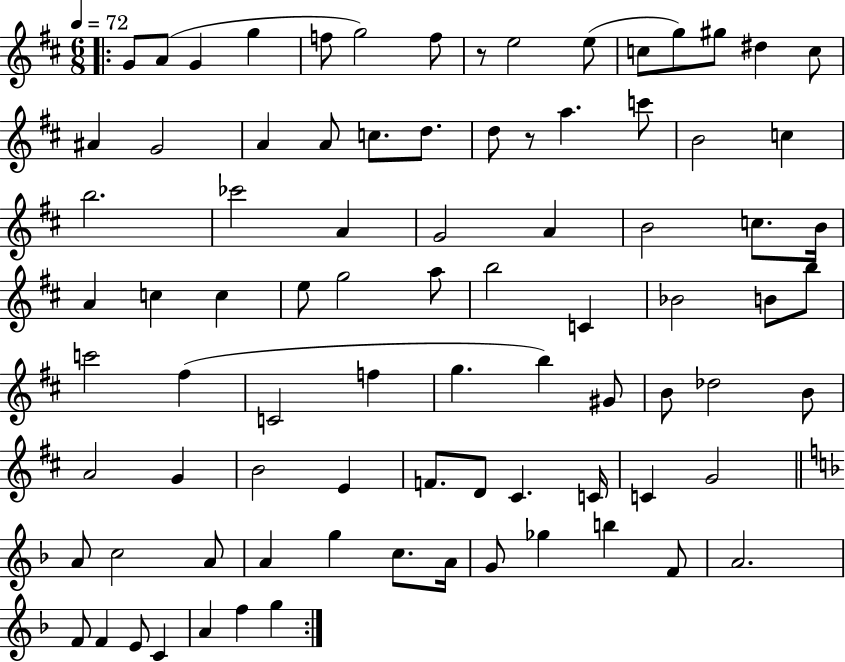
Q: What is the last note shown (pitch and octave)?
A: G5